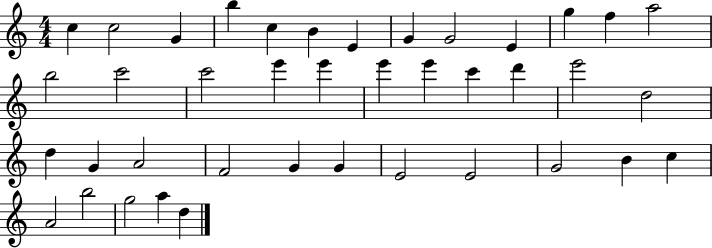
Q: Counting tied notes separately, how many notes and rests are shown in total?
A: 40